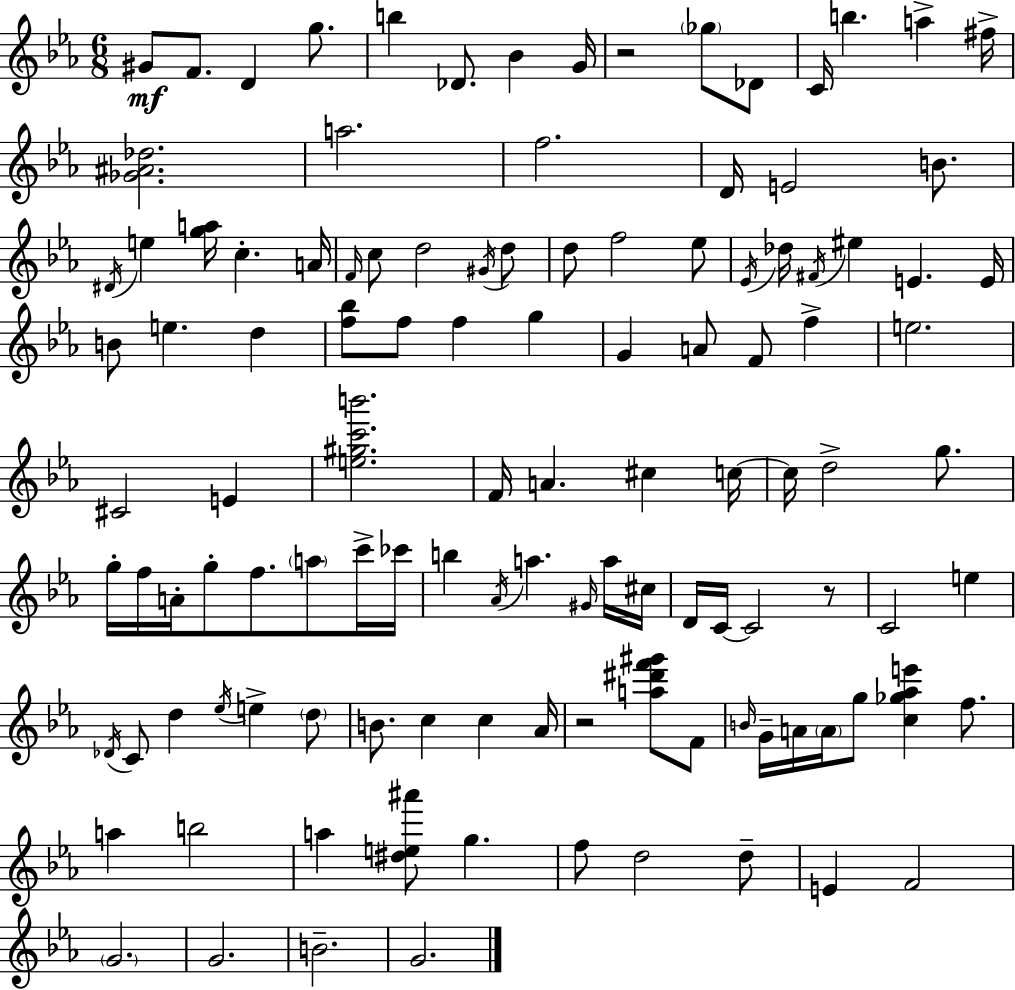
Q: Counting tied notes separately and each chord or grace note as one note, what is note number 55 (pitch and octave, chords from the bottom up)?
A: F4